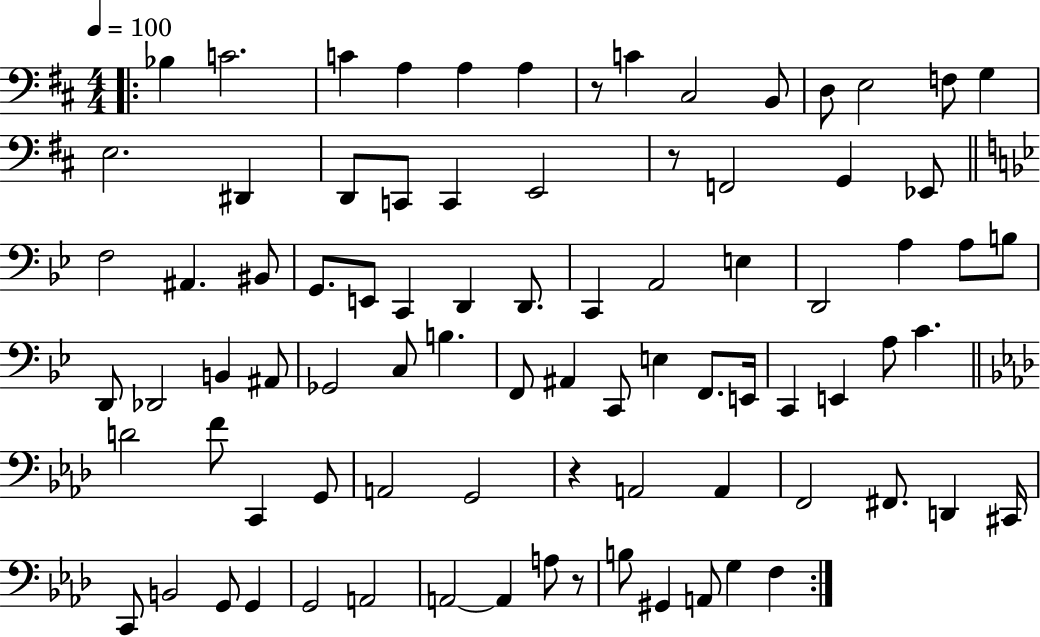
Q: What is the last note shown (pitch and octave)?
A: F3